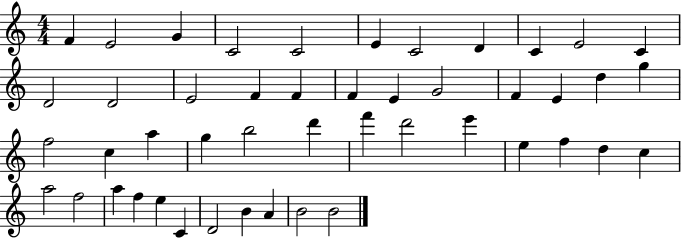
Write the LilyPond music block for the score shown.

{
  \clef treble
  \numericTimeSignature
  \time 4/4
  \key c \major
  f'4 e'2 g'4 | c'2 c'2 | e'4 c'2 d'4 | c'4 e'2 c'4 | \break d'2 d'2 | e'2 f'4 f'4 | f'4 e'4 g'2 | f'4 e'4 d''4 g''4 | \break f''2 c''4 a''4 | g''4 b''2 d'''4 | f'''4 d'''2 e'''4 | e''4 f''4 d''4 c''4 | \break a''2 f''2 | a''4 f''4 e''4 c'4 | d'2 b'4 a'4 | b'2 b'2 | \break \bar "|."
}